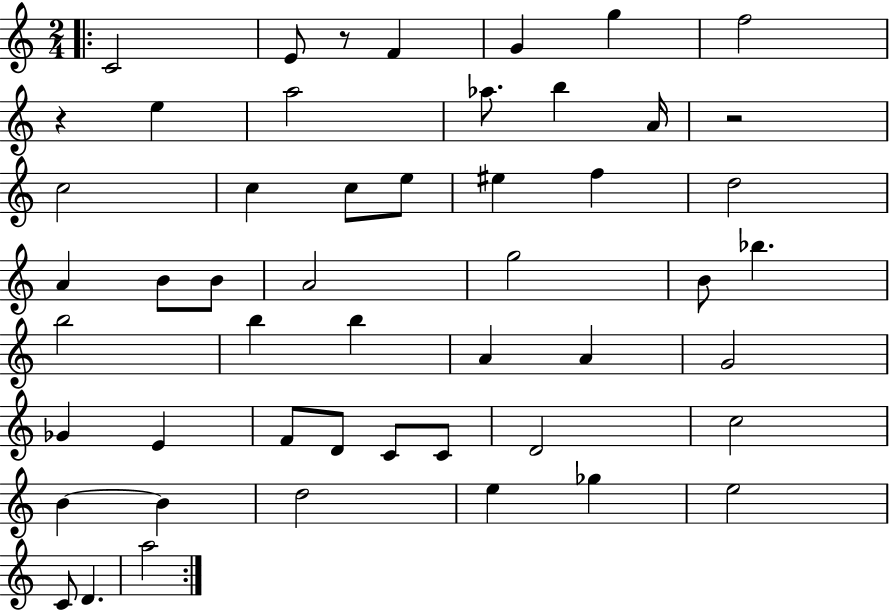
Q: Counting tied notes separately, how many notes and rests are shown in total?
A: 51